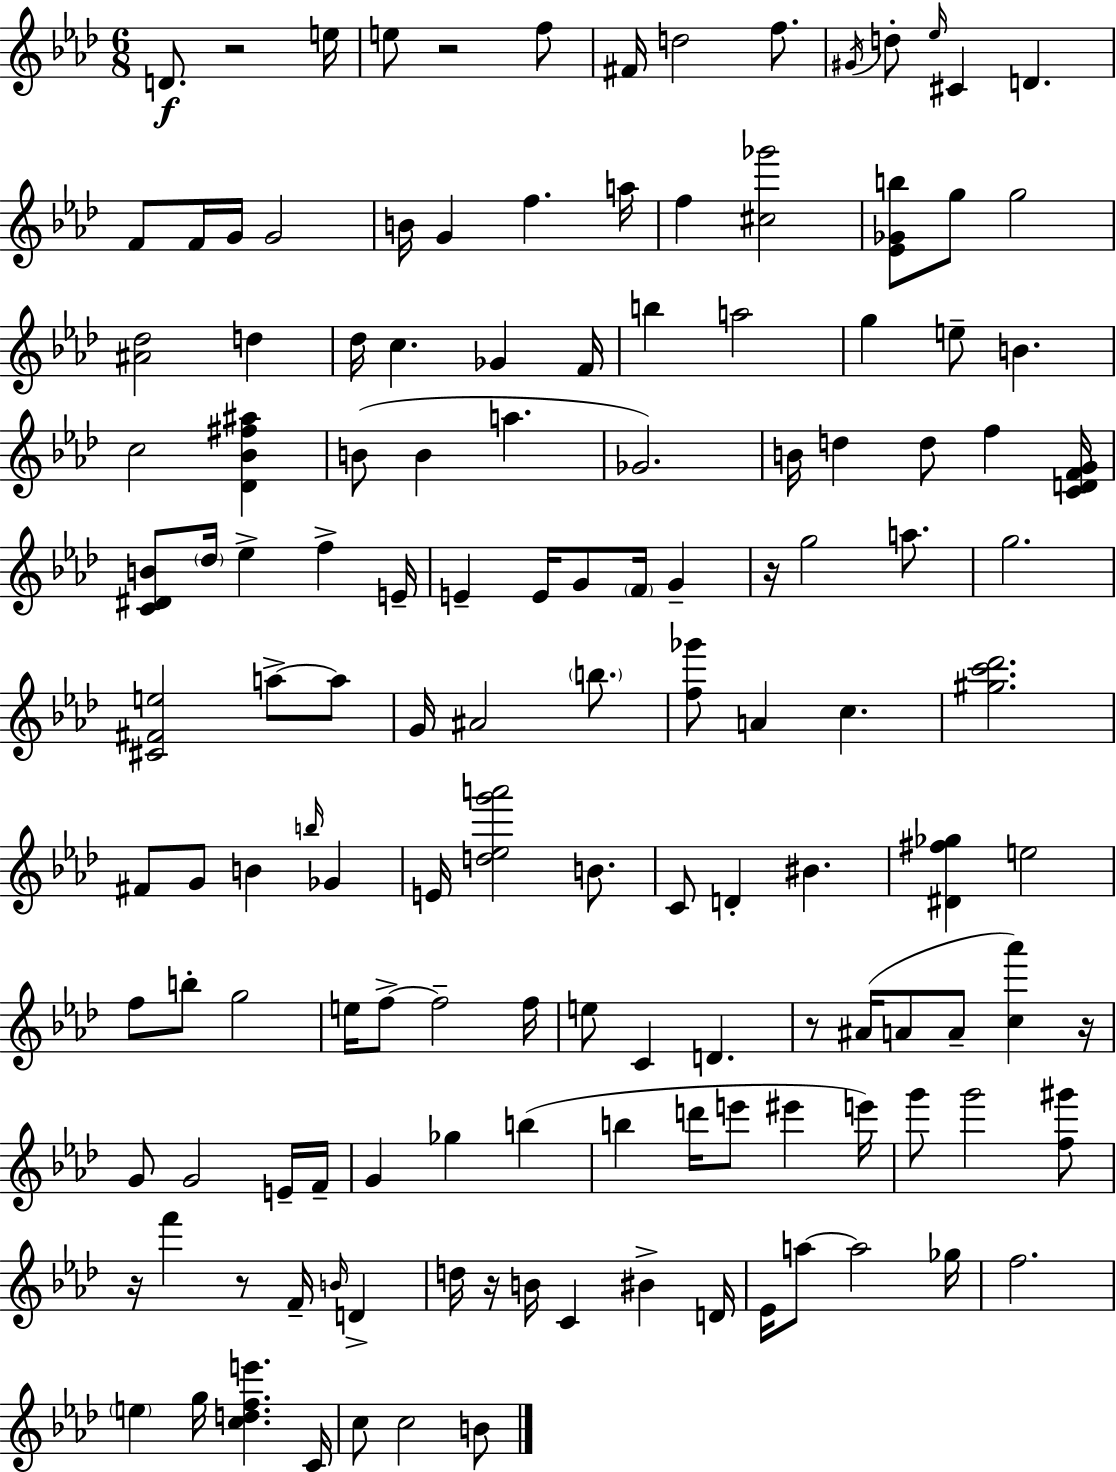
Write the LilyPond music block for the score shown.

{
  \clef treble
  \numericTimeSignature
  \time 6/8
  \key f \minor
  d'8.\f r2 e''16 | e''8 r2 f''8 | fis'16 d''2 f''8. | \acciaccatura { gis'16 } d''8-. \grace { ees''16 } cis'4 d'4. | \break f'8 f'16 g'16 g'2 | b'16 g'4 f''4. a''16 | f''4 <cis'' ges'''>2 | <ees' ges' b''>8 g''8 g''2 | \break <ais' des''>2 d''4 | des''16 c''4. ges'4 f'16 | b''4 a''2 | g''4 e''8-- b'4. | \break c''2 <des' bes' fis'' ais''>4 | b'8( b'4 a''4. | ges'2.) | b'16 d''4 d''8 f''4 <c' d' f' g'>16 | \break <c' dis' b'>8 \parenthesize des''16 ees''4-> f''4-> e'16-- | e'4-- e'16 g'8 \parenthesize f'16 g'4-- | r16 g''2 a''8. | g''2. | \break <cis' fis' e''>2 a''8->~ a''8 | g'16 ais'2 \parenthesize b''8. | <f'' ges'''>8 a'4 c''4. | <gis'' c''' des'''>2. | \break fis'8 g'8 b'4 \grace { b''16 } ges'4 | e'16 <d'' ees'' g''' a'''>2 b'8. | c'8 d'4-. bis'4. | <dis' fis'' ges''>4 e''2 | \break f''8 b''8-. g''2 | e''16 f''8->~ f''2-- f''16 | e''8 c'4 d'4. | r8 ais'16( a'8 a'8-- <c'' aes'''>4) r16 | \break g'8 g'2 e'16-- f'16-- | g'4 ges''4 b''4( | b''4 d'''16 e'''8 eis'''4 e'''16) | g'''8 g'''2 <f'' gis'''>8 | \break r16 f'''4 r8 f'16-- \grace { b'16 } d'4-> | d''16 r16 b'16 c'4 bis'4-> d'16 | ees'16 a''8~ a''2 ges''16 | f''2. | \break \parenthesize e''4 g''16 <c'' d'' f'' e'''>4. c'16 | c''8 c''2 b'8 | \bar "|."
}